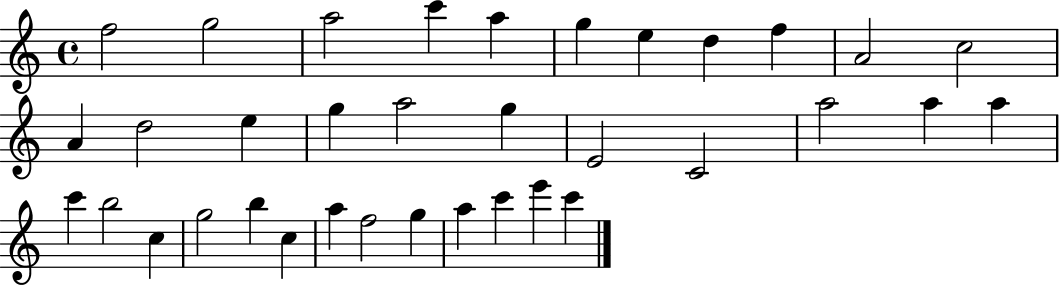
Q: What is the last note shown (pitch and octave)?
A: C6